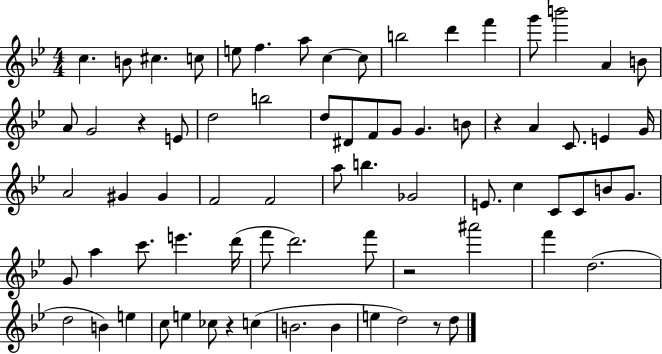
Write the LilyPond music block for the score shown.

{
  \clef treble
  \numericTimeSignature
  \time 4/4
  \key bes \major
  c''4. b'8 cis''4. c''8 | e''8 f''4. a''8 c''4~ c''8 | b''2 d'''4 f'''4 | g'''8 b'''2 a'4 b'8 | \break a'8 g'2 r4 e'8 | d''2 b''2 | d''8 dis'8 f'8 g'8 g'4. b'8 | r4 a'4 c'8. e'4 g'16 | \break a'2 gis'4 gis'4 | f'2 f'2 | a''8 b''4. ges'2 | e'8. c''4 c'8 c'8 b'8 g'8. | \break g'8 a''4 c'''8. e'''4. d'''16( | f'''8 d'''2.) f'''8 | r2 ais'''2 | f'''4 d''2.( | \break d''2 b'4) e''4 | c''8 e''4 ces''8 r4 c''4( | b'2. b'4 | e''4 d''2) r8 d''8 | \break \bar "|."
}